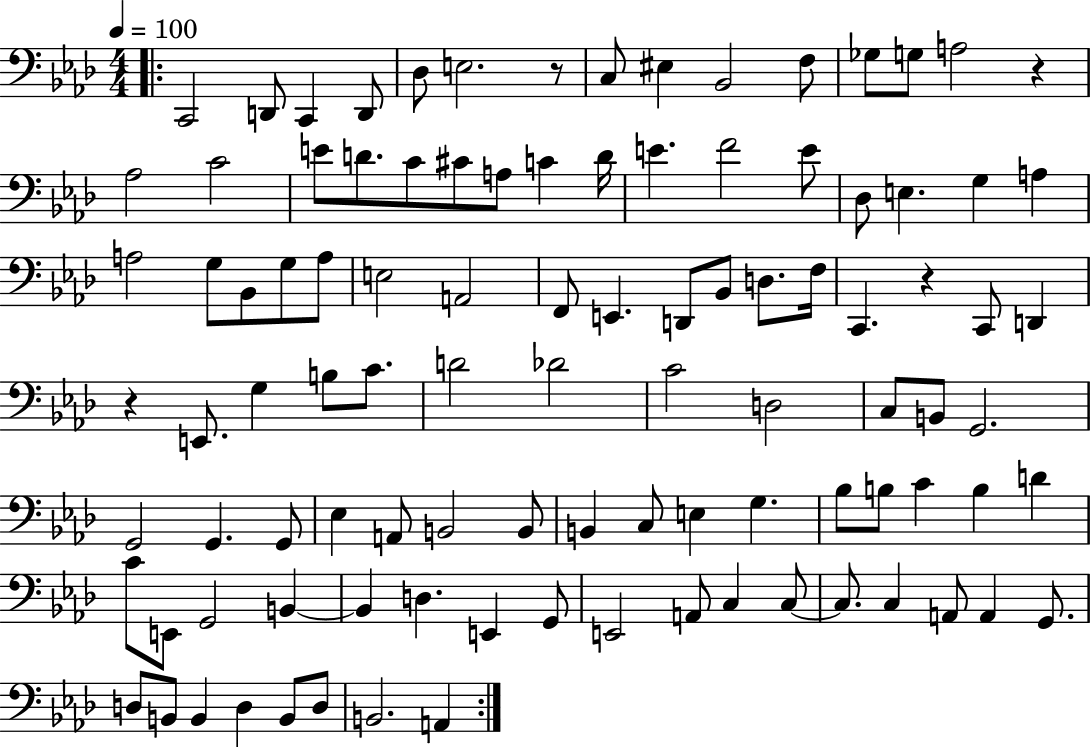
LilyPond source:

{
  \clef bass
  \numericTimeSignature
  \time 4/4
  \key aes \major
  \tempo 4 = 100
  \repeat volta 2 { \bar ".|:" c,2 d,8 c,4 d,8 | des8 e2. r8 | c8 eis4 bes,2 f8 | ges8 g8 a2 r4 | \break aes2 c'2 | e'8 d'8. c'8 cis'8 a8 c'4 d'16 | e'4. f'2 e'8 | des8 e4. g4 a4 | \break a2 g8 bes,8 g8 a8 | e2 a,2 | f,8 e,4. d,8 bes,8 d8. f16 | c,4. r4 c,8 d,4 | \break r4 e,8. g4 b8 c'8. | d'2 des'2 | c'2 d2 | c8 b,8 g,2. | \break g,2 g,4. g,8 | ees4 a,8 b,2 b,8 | b,4 c8 e4 g4. | bes8 b8 c'4 b4 d'4 | \break c'8 e,8 g,2 b,4~ | b,4 d4. e,4 g,8 | e,2 a,8 c4 c8~ | c8. c4 a,8 a,4 g,8. | \break d8 b,8 b,4 d4 b,8 d8 | b,2. a,4 | }
}